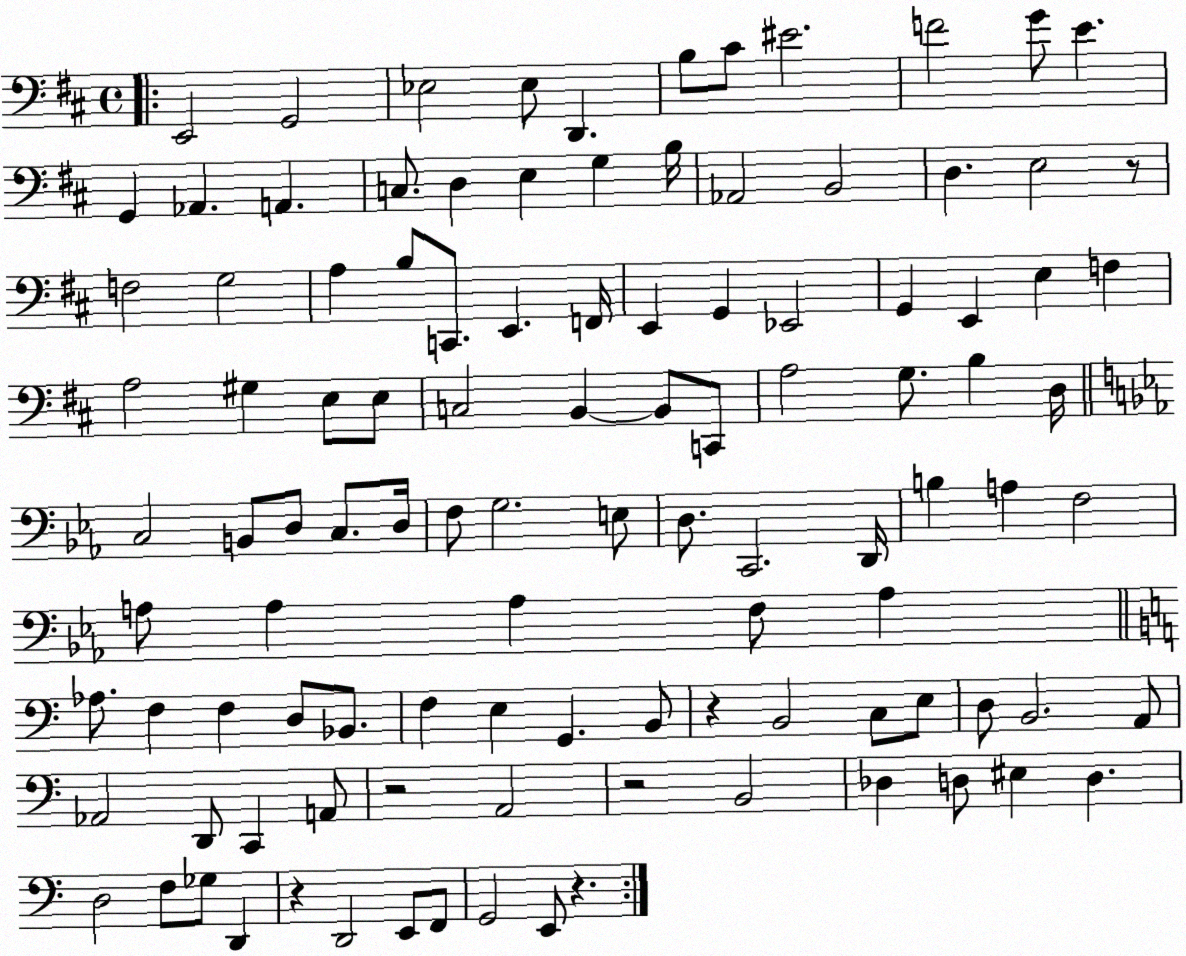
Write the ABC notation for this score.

X:1
T:
M:C
L:1/8
K:D clef=bass
|: E,,4 G,,4 | _E,4 _E, D,,3 | B, C ^E6 | =F4 G E3 |
G,,2 _A,,3 =A,,3 | =C,3/2 D,2 E,2 G,2 B,/2 | _A,,4 B,,4 | D,3 E,4 z |
=F,4 G,4 | A,2 B, =C,,3/2 E,,3 =F,,/2 | E,,2 G,,2 _E,,4 | G,,2 E,,2 E,2 =F,2 |
A,4 ^G,2 E, E, | =C,4 B,,2- B,, =C,, | A,4 G,3/2 B,2 D,/2 ||
K:Eb clef=bass
C,4 =B,, D, C,3/2 D,/2 | F, G,6 =E, | D,3/2 C,,6 D,,/2 | =B,2 =A,2 F,4 |
=A, =A,2 =A,2 F, =A,2 ||
K:C clef=bass
_A,3/2 F,2 F,2 D, _B,,3/2 | F,2 E,2 G,,3 B,, | z2 B,,4 C, E, | D, B,,6 A,, |
_A,,4 D,, C,,2 =A,, | z4 A,,4 | z4 B,,4 | _D,2 =D, ^E,2 =D,3 |
D,4 F, _G, D,,2 | z2 D,,4 E,, F,, | G,,4 E,, z3 :|